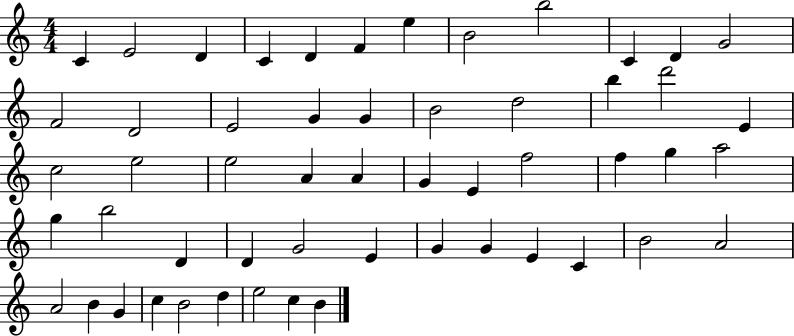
{
  \clef treble
  \numericTimeSignature
  \time 4/4
  \key c \major
  c'4 e'2 d'4 | c'4 d'4 f'4 e''4 | b'2 b''2 | c'4 d'4 g'2 | \break f'2 d'2 | e'2 g'4 g'4 | b'2 d''2 | b''4 d'''2 e'4 | \break c''2 e''2 | e''2 a'4 a'4 | g'4 e'4 f''2 | f''4 g''4 a''2 | \break g''4 b''2 d'4 | d'4 g'2 e'4 | g'4 g'4 e'4 c'4 | b'2 a'2 | \break a'2 b'4 g'4 | c''4 b'2 d''4 | e''2 c''4 b'4 | \bar "|."
}